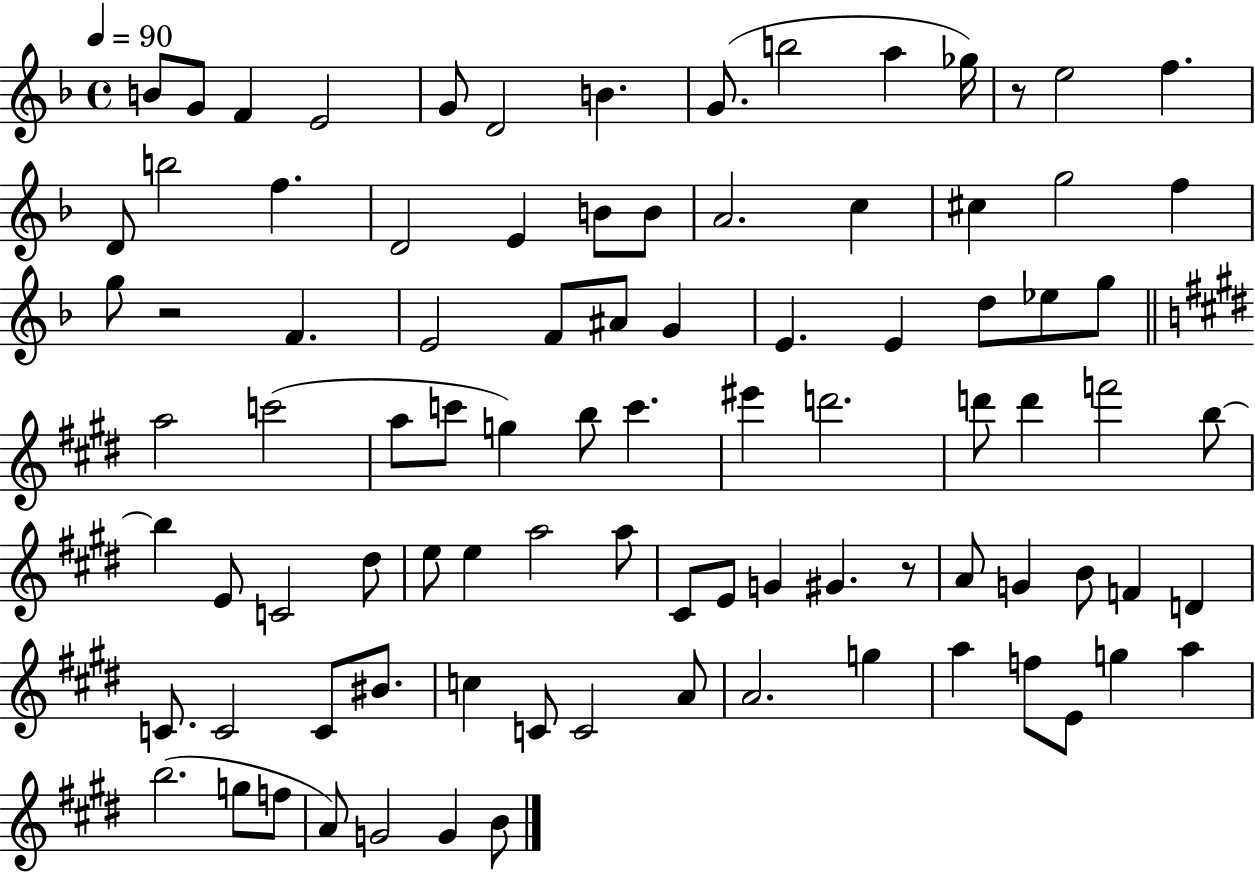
{
  \clef treble
  \time 4/4
  \defaultTimeSignature
  \key f \major
  \tempo 4 = 90
  b'8 g'8 f'4 e'2 | g'8 d'2 b'4. | g'8.( b''2 a''4 ges''16) | r8 e''2 f''4. | \break d'8 b''2 f''4. | d'2 e'4 b'8 b'8 | a'2. c''4 | cis''4 g''2 f''4 | \break g''8 r2 f'4. | e'2 f'8 ais'8 g'4 | e'4. e'4 d''8 ees''8 g''8 | \bar "||" \break \key e \major a''2 c'''2( | a''8 c'''8 g''4) b''8 c'''4. | eis'''4 d'''2. | d'''8 d'''4 f'''2 b''8~ | \break b''4 e'8 c'2 dis''8 | e''8 e''4 a''2 a''8 | cis'8 e'8 g'4 gis'4. r8 | a'8 g'4 b'8 f'4 d'4 | \break c'8. c'2 c'8 bis'8. | c''4 c'8 c'2 a'8 | a'2. g''4 | a''4 f''8 e'8 g''4 a''4 | \break b''2.( g''8 f''8 | a'8) g'2 g'4 b'8 | \bar "|."
}